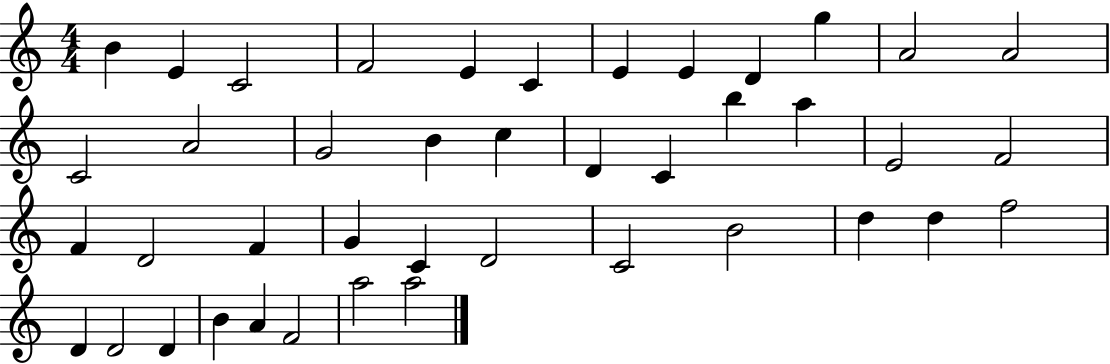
B4/q E4/q C4/h F4/h E4/q C4/q E4/q E4/q D4/q G5/q A4/h A4/h C4/h A4/h G4/h B4/q C5/q D4/q C4/q B5/q A5/q E4/h F4/h F4/q D4/h F4/q G4/q C4/q D4/h C4/h B4/h D5/q D5/q F5/h D4/q D4/h D4/q B4/q A4/q F4/h A5/h A5/h